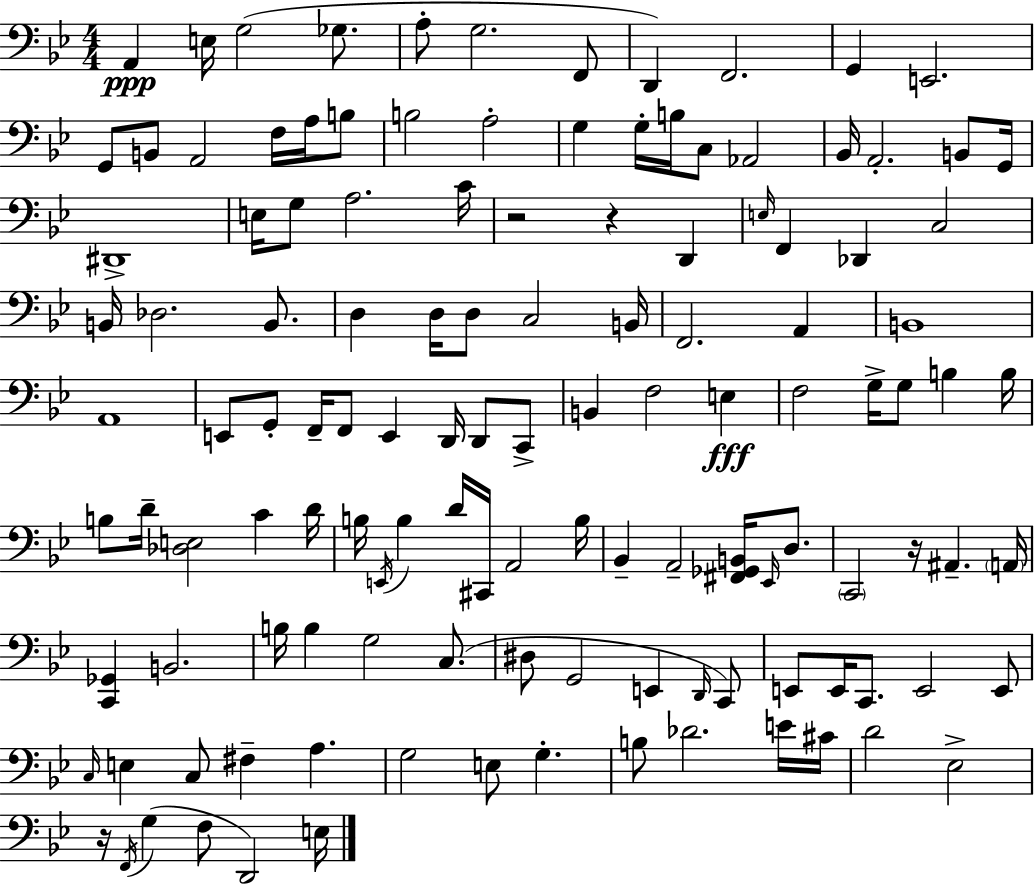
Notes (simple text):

A2/q E3/s G3/h Gb3/e. A3/e G3/h. F2/e D2/q F2/h. G2/q E2/h. G2/e B2/e A2/h F3/s A3/s B3/e B3/h A3/h G3/q G3/s B3/s C3/e Ab2/h Bb2/s A2/h. B2/e G2/s D#2/w E3/s G3/e A3/h. C4/s R/h R/q D2/q {E3/s} F2/q Db2/q C3/h B2/s Db3/h. B2/e. D3/q D3/s D3/e C3/h B2/s F2/h. A2/q B2/w A2/w E2/e G2/e F2/s F2/e E2/q D2/s D2/e C2/e B2/q F3/h E3/q F3/h G3/s G3/e B3/q B3/s B3/e D4/s [Db3,E3]/h C4/q D4/s B3/s {E2/s} B3/q D4/s C#2/s A2/h B3/s Bb2/q A2/h [F#2,Gb2,B2]/s {Eb2/s} D3/e. C2/h R/s A#2/q. A2/s [C2,Gb2]/q B2/h. B3/s B3/q G3/h C3/e. D#3/e G2/h E2/q {D2/s} C2/e E2/e E2/s C2/e. E2/h E2/e {C3/s} E3/q C3/e F#3/q A3/q. G3/h E3/e G3/q. B3/e Db4/h. E4/s C#4/s D4/h Eb3/h R/s {F2/s} G3/q F3/e D2/h E3/s